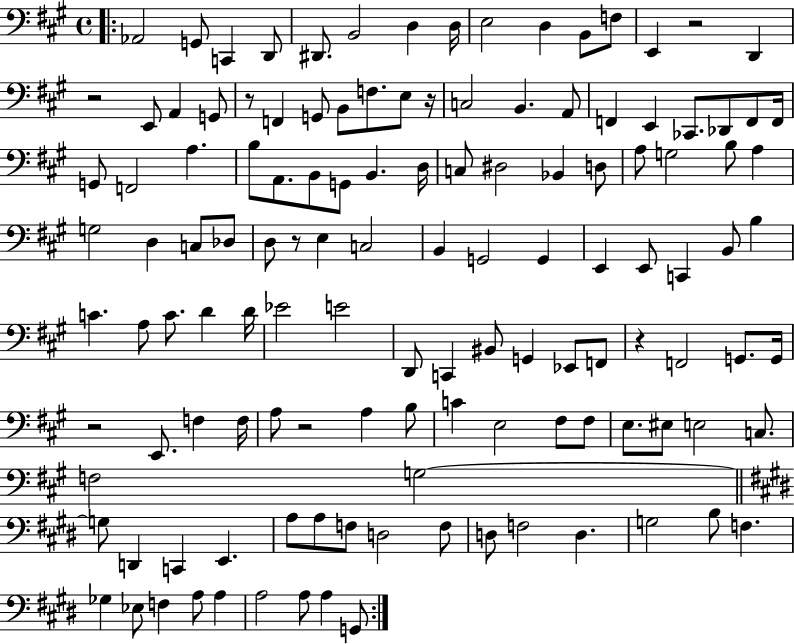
X:1
T:
M:C
L:1/8
K:A clef=bass
|: _A,,4 =G,, =C,,2 D,, | ^D,,3/2 B,,4 =D,2 =D,/2 | E,4 D,2 B,, =F, | E,,2 z4 D,,2 |
z4 E,, A,,2 =G,, | z =F,,2 =G,, B,, =F,3/2 E, z/2 | =C,4 B,,3 A,, | =F,,2 E,,2 _C,,3/2 _D,, =F,, =F,,/2 |
=G,, =F,,4 A,3 | B, A,,3/2 B,, =G,, B,,3 D,/2 | =C, ^D,4 _B,,2 =D, | A, =G,4 B, A,2 |
=G,4 D,2 =C, _D, | D, z E,2 =C,4 | B,,2 =G,,4 =G,,2 | E,,2 E,, =C,,2 B,, B,2 |
=C3 A, =C3/2 D2 D/2 | _E4 =E4 | D,, =C,,2 ^B,, =G,,2 _E,, =F,, | z2 =F,,4 =G,,3/2 =G,,/2 |
z4 E,,3/2 =F,2 =F,/2 | A, z4 A,2 B, | =C2 E,4 F, F, | E,3/2 ^E, =E,4 =C,3/2 |
=F,4 =G,4- ||
K:E clef=bass
=G, =D,,2 =C,,2 E,,3 | A, A, =F, =D,4 =F, | =D, =F,4 =D,3 | =G,4 B, =F,3 |
_G,2 _E, =F,2 A, A,2 | A,4 A, A,2 =G,, :|